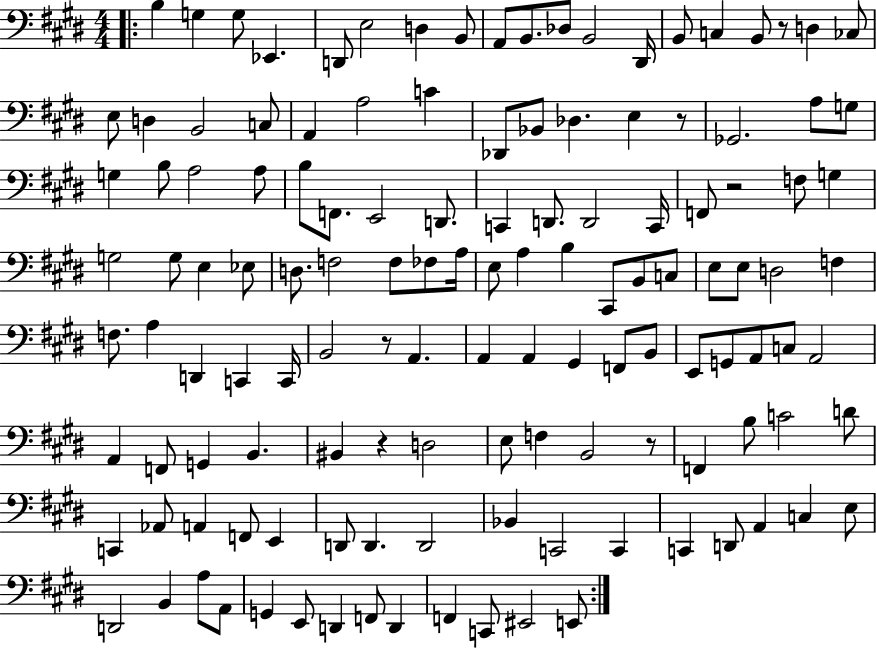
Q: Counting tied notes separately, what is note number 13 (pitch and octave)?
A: D#2